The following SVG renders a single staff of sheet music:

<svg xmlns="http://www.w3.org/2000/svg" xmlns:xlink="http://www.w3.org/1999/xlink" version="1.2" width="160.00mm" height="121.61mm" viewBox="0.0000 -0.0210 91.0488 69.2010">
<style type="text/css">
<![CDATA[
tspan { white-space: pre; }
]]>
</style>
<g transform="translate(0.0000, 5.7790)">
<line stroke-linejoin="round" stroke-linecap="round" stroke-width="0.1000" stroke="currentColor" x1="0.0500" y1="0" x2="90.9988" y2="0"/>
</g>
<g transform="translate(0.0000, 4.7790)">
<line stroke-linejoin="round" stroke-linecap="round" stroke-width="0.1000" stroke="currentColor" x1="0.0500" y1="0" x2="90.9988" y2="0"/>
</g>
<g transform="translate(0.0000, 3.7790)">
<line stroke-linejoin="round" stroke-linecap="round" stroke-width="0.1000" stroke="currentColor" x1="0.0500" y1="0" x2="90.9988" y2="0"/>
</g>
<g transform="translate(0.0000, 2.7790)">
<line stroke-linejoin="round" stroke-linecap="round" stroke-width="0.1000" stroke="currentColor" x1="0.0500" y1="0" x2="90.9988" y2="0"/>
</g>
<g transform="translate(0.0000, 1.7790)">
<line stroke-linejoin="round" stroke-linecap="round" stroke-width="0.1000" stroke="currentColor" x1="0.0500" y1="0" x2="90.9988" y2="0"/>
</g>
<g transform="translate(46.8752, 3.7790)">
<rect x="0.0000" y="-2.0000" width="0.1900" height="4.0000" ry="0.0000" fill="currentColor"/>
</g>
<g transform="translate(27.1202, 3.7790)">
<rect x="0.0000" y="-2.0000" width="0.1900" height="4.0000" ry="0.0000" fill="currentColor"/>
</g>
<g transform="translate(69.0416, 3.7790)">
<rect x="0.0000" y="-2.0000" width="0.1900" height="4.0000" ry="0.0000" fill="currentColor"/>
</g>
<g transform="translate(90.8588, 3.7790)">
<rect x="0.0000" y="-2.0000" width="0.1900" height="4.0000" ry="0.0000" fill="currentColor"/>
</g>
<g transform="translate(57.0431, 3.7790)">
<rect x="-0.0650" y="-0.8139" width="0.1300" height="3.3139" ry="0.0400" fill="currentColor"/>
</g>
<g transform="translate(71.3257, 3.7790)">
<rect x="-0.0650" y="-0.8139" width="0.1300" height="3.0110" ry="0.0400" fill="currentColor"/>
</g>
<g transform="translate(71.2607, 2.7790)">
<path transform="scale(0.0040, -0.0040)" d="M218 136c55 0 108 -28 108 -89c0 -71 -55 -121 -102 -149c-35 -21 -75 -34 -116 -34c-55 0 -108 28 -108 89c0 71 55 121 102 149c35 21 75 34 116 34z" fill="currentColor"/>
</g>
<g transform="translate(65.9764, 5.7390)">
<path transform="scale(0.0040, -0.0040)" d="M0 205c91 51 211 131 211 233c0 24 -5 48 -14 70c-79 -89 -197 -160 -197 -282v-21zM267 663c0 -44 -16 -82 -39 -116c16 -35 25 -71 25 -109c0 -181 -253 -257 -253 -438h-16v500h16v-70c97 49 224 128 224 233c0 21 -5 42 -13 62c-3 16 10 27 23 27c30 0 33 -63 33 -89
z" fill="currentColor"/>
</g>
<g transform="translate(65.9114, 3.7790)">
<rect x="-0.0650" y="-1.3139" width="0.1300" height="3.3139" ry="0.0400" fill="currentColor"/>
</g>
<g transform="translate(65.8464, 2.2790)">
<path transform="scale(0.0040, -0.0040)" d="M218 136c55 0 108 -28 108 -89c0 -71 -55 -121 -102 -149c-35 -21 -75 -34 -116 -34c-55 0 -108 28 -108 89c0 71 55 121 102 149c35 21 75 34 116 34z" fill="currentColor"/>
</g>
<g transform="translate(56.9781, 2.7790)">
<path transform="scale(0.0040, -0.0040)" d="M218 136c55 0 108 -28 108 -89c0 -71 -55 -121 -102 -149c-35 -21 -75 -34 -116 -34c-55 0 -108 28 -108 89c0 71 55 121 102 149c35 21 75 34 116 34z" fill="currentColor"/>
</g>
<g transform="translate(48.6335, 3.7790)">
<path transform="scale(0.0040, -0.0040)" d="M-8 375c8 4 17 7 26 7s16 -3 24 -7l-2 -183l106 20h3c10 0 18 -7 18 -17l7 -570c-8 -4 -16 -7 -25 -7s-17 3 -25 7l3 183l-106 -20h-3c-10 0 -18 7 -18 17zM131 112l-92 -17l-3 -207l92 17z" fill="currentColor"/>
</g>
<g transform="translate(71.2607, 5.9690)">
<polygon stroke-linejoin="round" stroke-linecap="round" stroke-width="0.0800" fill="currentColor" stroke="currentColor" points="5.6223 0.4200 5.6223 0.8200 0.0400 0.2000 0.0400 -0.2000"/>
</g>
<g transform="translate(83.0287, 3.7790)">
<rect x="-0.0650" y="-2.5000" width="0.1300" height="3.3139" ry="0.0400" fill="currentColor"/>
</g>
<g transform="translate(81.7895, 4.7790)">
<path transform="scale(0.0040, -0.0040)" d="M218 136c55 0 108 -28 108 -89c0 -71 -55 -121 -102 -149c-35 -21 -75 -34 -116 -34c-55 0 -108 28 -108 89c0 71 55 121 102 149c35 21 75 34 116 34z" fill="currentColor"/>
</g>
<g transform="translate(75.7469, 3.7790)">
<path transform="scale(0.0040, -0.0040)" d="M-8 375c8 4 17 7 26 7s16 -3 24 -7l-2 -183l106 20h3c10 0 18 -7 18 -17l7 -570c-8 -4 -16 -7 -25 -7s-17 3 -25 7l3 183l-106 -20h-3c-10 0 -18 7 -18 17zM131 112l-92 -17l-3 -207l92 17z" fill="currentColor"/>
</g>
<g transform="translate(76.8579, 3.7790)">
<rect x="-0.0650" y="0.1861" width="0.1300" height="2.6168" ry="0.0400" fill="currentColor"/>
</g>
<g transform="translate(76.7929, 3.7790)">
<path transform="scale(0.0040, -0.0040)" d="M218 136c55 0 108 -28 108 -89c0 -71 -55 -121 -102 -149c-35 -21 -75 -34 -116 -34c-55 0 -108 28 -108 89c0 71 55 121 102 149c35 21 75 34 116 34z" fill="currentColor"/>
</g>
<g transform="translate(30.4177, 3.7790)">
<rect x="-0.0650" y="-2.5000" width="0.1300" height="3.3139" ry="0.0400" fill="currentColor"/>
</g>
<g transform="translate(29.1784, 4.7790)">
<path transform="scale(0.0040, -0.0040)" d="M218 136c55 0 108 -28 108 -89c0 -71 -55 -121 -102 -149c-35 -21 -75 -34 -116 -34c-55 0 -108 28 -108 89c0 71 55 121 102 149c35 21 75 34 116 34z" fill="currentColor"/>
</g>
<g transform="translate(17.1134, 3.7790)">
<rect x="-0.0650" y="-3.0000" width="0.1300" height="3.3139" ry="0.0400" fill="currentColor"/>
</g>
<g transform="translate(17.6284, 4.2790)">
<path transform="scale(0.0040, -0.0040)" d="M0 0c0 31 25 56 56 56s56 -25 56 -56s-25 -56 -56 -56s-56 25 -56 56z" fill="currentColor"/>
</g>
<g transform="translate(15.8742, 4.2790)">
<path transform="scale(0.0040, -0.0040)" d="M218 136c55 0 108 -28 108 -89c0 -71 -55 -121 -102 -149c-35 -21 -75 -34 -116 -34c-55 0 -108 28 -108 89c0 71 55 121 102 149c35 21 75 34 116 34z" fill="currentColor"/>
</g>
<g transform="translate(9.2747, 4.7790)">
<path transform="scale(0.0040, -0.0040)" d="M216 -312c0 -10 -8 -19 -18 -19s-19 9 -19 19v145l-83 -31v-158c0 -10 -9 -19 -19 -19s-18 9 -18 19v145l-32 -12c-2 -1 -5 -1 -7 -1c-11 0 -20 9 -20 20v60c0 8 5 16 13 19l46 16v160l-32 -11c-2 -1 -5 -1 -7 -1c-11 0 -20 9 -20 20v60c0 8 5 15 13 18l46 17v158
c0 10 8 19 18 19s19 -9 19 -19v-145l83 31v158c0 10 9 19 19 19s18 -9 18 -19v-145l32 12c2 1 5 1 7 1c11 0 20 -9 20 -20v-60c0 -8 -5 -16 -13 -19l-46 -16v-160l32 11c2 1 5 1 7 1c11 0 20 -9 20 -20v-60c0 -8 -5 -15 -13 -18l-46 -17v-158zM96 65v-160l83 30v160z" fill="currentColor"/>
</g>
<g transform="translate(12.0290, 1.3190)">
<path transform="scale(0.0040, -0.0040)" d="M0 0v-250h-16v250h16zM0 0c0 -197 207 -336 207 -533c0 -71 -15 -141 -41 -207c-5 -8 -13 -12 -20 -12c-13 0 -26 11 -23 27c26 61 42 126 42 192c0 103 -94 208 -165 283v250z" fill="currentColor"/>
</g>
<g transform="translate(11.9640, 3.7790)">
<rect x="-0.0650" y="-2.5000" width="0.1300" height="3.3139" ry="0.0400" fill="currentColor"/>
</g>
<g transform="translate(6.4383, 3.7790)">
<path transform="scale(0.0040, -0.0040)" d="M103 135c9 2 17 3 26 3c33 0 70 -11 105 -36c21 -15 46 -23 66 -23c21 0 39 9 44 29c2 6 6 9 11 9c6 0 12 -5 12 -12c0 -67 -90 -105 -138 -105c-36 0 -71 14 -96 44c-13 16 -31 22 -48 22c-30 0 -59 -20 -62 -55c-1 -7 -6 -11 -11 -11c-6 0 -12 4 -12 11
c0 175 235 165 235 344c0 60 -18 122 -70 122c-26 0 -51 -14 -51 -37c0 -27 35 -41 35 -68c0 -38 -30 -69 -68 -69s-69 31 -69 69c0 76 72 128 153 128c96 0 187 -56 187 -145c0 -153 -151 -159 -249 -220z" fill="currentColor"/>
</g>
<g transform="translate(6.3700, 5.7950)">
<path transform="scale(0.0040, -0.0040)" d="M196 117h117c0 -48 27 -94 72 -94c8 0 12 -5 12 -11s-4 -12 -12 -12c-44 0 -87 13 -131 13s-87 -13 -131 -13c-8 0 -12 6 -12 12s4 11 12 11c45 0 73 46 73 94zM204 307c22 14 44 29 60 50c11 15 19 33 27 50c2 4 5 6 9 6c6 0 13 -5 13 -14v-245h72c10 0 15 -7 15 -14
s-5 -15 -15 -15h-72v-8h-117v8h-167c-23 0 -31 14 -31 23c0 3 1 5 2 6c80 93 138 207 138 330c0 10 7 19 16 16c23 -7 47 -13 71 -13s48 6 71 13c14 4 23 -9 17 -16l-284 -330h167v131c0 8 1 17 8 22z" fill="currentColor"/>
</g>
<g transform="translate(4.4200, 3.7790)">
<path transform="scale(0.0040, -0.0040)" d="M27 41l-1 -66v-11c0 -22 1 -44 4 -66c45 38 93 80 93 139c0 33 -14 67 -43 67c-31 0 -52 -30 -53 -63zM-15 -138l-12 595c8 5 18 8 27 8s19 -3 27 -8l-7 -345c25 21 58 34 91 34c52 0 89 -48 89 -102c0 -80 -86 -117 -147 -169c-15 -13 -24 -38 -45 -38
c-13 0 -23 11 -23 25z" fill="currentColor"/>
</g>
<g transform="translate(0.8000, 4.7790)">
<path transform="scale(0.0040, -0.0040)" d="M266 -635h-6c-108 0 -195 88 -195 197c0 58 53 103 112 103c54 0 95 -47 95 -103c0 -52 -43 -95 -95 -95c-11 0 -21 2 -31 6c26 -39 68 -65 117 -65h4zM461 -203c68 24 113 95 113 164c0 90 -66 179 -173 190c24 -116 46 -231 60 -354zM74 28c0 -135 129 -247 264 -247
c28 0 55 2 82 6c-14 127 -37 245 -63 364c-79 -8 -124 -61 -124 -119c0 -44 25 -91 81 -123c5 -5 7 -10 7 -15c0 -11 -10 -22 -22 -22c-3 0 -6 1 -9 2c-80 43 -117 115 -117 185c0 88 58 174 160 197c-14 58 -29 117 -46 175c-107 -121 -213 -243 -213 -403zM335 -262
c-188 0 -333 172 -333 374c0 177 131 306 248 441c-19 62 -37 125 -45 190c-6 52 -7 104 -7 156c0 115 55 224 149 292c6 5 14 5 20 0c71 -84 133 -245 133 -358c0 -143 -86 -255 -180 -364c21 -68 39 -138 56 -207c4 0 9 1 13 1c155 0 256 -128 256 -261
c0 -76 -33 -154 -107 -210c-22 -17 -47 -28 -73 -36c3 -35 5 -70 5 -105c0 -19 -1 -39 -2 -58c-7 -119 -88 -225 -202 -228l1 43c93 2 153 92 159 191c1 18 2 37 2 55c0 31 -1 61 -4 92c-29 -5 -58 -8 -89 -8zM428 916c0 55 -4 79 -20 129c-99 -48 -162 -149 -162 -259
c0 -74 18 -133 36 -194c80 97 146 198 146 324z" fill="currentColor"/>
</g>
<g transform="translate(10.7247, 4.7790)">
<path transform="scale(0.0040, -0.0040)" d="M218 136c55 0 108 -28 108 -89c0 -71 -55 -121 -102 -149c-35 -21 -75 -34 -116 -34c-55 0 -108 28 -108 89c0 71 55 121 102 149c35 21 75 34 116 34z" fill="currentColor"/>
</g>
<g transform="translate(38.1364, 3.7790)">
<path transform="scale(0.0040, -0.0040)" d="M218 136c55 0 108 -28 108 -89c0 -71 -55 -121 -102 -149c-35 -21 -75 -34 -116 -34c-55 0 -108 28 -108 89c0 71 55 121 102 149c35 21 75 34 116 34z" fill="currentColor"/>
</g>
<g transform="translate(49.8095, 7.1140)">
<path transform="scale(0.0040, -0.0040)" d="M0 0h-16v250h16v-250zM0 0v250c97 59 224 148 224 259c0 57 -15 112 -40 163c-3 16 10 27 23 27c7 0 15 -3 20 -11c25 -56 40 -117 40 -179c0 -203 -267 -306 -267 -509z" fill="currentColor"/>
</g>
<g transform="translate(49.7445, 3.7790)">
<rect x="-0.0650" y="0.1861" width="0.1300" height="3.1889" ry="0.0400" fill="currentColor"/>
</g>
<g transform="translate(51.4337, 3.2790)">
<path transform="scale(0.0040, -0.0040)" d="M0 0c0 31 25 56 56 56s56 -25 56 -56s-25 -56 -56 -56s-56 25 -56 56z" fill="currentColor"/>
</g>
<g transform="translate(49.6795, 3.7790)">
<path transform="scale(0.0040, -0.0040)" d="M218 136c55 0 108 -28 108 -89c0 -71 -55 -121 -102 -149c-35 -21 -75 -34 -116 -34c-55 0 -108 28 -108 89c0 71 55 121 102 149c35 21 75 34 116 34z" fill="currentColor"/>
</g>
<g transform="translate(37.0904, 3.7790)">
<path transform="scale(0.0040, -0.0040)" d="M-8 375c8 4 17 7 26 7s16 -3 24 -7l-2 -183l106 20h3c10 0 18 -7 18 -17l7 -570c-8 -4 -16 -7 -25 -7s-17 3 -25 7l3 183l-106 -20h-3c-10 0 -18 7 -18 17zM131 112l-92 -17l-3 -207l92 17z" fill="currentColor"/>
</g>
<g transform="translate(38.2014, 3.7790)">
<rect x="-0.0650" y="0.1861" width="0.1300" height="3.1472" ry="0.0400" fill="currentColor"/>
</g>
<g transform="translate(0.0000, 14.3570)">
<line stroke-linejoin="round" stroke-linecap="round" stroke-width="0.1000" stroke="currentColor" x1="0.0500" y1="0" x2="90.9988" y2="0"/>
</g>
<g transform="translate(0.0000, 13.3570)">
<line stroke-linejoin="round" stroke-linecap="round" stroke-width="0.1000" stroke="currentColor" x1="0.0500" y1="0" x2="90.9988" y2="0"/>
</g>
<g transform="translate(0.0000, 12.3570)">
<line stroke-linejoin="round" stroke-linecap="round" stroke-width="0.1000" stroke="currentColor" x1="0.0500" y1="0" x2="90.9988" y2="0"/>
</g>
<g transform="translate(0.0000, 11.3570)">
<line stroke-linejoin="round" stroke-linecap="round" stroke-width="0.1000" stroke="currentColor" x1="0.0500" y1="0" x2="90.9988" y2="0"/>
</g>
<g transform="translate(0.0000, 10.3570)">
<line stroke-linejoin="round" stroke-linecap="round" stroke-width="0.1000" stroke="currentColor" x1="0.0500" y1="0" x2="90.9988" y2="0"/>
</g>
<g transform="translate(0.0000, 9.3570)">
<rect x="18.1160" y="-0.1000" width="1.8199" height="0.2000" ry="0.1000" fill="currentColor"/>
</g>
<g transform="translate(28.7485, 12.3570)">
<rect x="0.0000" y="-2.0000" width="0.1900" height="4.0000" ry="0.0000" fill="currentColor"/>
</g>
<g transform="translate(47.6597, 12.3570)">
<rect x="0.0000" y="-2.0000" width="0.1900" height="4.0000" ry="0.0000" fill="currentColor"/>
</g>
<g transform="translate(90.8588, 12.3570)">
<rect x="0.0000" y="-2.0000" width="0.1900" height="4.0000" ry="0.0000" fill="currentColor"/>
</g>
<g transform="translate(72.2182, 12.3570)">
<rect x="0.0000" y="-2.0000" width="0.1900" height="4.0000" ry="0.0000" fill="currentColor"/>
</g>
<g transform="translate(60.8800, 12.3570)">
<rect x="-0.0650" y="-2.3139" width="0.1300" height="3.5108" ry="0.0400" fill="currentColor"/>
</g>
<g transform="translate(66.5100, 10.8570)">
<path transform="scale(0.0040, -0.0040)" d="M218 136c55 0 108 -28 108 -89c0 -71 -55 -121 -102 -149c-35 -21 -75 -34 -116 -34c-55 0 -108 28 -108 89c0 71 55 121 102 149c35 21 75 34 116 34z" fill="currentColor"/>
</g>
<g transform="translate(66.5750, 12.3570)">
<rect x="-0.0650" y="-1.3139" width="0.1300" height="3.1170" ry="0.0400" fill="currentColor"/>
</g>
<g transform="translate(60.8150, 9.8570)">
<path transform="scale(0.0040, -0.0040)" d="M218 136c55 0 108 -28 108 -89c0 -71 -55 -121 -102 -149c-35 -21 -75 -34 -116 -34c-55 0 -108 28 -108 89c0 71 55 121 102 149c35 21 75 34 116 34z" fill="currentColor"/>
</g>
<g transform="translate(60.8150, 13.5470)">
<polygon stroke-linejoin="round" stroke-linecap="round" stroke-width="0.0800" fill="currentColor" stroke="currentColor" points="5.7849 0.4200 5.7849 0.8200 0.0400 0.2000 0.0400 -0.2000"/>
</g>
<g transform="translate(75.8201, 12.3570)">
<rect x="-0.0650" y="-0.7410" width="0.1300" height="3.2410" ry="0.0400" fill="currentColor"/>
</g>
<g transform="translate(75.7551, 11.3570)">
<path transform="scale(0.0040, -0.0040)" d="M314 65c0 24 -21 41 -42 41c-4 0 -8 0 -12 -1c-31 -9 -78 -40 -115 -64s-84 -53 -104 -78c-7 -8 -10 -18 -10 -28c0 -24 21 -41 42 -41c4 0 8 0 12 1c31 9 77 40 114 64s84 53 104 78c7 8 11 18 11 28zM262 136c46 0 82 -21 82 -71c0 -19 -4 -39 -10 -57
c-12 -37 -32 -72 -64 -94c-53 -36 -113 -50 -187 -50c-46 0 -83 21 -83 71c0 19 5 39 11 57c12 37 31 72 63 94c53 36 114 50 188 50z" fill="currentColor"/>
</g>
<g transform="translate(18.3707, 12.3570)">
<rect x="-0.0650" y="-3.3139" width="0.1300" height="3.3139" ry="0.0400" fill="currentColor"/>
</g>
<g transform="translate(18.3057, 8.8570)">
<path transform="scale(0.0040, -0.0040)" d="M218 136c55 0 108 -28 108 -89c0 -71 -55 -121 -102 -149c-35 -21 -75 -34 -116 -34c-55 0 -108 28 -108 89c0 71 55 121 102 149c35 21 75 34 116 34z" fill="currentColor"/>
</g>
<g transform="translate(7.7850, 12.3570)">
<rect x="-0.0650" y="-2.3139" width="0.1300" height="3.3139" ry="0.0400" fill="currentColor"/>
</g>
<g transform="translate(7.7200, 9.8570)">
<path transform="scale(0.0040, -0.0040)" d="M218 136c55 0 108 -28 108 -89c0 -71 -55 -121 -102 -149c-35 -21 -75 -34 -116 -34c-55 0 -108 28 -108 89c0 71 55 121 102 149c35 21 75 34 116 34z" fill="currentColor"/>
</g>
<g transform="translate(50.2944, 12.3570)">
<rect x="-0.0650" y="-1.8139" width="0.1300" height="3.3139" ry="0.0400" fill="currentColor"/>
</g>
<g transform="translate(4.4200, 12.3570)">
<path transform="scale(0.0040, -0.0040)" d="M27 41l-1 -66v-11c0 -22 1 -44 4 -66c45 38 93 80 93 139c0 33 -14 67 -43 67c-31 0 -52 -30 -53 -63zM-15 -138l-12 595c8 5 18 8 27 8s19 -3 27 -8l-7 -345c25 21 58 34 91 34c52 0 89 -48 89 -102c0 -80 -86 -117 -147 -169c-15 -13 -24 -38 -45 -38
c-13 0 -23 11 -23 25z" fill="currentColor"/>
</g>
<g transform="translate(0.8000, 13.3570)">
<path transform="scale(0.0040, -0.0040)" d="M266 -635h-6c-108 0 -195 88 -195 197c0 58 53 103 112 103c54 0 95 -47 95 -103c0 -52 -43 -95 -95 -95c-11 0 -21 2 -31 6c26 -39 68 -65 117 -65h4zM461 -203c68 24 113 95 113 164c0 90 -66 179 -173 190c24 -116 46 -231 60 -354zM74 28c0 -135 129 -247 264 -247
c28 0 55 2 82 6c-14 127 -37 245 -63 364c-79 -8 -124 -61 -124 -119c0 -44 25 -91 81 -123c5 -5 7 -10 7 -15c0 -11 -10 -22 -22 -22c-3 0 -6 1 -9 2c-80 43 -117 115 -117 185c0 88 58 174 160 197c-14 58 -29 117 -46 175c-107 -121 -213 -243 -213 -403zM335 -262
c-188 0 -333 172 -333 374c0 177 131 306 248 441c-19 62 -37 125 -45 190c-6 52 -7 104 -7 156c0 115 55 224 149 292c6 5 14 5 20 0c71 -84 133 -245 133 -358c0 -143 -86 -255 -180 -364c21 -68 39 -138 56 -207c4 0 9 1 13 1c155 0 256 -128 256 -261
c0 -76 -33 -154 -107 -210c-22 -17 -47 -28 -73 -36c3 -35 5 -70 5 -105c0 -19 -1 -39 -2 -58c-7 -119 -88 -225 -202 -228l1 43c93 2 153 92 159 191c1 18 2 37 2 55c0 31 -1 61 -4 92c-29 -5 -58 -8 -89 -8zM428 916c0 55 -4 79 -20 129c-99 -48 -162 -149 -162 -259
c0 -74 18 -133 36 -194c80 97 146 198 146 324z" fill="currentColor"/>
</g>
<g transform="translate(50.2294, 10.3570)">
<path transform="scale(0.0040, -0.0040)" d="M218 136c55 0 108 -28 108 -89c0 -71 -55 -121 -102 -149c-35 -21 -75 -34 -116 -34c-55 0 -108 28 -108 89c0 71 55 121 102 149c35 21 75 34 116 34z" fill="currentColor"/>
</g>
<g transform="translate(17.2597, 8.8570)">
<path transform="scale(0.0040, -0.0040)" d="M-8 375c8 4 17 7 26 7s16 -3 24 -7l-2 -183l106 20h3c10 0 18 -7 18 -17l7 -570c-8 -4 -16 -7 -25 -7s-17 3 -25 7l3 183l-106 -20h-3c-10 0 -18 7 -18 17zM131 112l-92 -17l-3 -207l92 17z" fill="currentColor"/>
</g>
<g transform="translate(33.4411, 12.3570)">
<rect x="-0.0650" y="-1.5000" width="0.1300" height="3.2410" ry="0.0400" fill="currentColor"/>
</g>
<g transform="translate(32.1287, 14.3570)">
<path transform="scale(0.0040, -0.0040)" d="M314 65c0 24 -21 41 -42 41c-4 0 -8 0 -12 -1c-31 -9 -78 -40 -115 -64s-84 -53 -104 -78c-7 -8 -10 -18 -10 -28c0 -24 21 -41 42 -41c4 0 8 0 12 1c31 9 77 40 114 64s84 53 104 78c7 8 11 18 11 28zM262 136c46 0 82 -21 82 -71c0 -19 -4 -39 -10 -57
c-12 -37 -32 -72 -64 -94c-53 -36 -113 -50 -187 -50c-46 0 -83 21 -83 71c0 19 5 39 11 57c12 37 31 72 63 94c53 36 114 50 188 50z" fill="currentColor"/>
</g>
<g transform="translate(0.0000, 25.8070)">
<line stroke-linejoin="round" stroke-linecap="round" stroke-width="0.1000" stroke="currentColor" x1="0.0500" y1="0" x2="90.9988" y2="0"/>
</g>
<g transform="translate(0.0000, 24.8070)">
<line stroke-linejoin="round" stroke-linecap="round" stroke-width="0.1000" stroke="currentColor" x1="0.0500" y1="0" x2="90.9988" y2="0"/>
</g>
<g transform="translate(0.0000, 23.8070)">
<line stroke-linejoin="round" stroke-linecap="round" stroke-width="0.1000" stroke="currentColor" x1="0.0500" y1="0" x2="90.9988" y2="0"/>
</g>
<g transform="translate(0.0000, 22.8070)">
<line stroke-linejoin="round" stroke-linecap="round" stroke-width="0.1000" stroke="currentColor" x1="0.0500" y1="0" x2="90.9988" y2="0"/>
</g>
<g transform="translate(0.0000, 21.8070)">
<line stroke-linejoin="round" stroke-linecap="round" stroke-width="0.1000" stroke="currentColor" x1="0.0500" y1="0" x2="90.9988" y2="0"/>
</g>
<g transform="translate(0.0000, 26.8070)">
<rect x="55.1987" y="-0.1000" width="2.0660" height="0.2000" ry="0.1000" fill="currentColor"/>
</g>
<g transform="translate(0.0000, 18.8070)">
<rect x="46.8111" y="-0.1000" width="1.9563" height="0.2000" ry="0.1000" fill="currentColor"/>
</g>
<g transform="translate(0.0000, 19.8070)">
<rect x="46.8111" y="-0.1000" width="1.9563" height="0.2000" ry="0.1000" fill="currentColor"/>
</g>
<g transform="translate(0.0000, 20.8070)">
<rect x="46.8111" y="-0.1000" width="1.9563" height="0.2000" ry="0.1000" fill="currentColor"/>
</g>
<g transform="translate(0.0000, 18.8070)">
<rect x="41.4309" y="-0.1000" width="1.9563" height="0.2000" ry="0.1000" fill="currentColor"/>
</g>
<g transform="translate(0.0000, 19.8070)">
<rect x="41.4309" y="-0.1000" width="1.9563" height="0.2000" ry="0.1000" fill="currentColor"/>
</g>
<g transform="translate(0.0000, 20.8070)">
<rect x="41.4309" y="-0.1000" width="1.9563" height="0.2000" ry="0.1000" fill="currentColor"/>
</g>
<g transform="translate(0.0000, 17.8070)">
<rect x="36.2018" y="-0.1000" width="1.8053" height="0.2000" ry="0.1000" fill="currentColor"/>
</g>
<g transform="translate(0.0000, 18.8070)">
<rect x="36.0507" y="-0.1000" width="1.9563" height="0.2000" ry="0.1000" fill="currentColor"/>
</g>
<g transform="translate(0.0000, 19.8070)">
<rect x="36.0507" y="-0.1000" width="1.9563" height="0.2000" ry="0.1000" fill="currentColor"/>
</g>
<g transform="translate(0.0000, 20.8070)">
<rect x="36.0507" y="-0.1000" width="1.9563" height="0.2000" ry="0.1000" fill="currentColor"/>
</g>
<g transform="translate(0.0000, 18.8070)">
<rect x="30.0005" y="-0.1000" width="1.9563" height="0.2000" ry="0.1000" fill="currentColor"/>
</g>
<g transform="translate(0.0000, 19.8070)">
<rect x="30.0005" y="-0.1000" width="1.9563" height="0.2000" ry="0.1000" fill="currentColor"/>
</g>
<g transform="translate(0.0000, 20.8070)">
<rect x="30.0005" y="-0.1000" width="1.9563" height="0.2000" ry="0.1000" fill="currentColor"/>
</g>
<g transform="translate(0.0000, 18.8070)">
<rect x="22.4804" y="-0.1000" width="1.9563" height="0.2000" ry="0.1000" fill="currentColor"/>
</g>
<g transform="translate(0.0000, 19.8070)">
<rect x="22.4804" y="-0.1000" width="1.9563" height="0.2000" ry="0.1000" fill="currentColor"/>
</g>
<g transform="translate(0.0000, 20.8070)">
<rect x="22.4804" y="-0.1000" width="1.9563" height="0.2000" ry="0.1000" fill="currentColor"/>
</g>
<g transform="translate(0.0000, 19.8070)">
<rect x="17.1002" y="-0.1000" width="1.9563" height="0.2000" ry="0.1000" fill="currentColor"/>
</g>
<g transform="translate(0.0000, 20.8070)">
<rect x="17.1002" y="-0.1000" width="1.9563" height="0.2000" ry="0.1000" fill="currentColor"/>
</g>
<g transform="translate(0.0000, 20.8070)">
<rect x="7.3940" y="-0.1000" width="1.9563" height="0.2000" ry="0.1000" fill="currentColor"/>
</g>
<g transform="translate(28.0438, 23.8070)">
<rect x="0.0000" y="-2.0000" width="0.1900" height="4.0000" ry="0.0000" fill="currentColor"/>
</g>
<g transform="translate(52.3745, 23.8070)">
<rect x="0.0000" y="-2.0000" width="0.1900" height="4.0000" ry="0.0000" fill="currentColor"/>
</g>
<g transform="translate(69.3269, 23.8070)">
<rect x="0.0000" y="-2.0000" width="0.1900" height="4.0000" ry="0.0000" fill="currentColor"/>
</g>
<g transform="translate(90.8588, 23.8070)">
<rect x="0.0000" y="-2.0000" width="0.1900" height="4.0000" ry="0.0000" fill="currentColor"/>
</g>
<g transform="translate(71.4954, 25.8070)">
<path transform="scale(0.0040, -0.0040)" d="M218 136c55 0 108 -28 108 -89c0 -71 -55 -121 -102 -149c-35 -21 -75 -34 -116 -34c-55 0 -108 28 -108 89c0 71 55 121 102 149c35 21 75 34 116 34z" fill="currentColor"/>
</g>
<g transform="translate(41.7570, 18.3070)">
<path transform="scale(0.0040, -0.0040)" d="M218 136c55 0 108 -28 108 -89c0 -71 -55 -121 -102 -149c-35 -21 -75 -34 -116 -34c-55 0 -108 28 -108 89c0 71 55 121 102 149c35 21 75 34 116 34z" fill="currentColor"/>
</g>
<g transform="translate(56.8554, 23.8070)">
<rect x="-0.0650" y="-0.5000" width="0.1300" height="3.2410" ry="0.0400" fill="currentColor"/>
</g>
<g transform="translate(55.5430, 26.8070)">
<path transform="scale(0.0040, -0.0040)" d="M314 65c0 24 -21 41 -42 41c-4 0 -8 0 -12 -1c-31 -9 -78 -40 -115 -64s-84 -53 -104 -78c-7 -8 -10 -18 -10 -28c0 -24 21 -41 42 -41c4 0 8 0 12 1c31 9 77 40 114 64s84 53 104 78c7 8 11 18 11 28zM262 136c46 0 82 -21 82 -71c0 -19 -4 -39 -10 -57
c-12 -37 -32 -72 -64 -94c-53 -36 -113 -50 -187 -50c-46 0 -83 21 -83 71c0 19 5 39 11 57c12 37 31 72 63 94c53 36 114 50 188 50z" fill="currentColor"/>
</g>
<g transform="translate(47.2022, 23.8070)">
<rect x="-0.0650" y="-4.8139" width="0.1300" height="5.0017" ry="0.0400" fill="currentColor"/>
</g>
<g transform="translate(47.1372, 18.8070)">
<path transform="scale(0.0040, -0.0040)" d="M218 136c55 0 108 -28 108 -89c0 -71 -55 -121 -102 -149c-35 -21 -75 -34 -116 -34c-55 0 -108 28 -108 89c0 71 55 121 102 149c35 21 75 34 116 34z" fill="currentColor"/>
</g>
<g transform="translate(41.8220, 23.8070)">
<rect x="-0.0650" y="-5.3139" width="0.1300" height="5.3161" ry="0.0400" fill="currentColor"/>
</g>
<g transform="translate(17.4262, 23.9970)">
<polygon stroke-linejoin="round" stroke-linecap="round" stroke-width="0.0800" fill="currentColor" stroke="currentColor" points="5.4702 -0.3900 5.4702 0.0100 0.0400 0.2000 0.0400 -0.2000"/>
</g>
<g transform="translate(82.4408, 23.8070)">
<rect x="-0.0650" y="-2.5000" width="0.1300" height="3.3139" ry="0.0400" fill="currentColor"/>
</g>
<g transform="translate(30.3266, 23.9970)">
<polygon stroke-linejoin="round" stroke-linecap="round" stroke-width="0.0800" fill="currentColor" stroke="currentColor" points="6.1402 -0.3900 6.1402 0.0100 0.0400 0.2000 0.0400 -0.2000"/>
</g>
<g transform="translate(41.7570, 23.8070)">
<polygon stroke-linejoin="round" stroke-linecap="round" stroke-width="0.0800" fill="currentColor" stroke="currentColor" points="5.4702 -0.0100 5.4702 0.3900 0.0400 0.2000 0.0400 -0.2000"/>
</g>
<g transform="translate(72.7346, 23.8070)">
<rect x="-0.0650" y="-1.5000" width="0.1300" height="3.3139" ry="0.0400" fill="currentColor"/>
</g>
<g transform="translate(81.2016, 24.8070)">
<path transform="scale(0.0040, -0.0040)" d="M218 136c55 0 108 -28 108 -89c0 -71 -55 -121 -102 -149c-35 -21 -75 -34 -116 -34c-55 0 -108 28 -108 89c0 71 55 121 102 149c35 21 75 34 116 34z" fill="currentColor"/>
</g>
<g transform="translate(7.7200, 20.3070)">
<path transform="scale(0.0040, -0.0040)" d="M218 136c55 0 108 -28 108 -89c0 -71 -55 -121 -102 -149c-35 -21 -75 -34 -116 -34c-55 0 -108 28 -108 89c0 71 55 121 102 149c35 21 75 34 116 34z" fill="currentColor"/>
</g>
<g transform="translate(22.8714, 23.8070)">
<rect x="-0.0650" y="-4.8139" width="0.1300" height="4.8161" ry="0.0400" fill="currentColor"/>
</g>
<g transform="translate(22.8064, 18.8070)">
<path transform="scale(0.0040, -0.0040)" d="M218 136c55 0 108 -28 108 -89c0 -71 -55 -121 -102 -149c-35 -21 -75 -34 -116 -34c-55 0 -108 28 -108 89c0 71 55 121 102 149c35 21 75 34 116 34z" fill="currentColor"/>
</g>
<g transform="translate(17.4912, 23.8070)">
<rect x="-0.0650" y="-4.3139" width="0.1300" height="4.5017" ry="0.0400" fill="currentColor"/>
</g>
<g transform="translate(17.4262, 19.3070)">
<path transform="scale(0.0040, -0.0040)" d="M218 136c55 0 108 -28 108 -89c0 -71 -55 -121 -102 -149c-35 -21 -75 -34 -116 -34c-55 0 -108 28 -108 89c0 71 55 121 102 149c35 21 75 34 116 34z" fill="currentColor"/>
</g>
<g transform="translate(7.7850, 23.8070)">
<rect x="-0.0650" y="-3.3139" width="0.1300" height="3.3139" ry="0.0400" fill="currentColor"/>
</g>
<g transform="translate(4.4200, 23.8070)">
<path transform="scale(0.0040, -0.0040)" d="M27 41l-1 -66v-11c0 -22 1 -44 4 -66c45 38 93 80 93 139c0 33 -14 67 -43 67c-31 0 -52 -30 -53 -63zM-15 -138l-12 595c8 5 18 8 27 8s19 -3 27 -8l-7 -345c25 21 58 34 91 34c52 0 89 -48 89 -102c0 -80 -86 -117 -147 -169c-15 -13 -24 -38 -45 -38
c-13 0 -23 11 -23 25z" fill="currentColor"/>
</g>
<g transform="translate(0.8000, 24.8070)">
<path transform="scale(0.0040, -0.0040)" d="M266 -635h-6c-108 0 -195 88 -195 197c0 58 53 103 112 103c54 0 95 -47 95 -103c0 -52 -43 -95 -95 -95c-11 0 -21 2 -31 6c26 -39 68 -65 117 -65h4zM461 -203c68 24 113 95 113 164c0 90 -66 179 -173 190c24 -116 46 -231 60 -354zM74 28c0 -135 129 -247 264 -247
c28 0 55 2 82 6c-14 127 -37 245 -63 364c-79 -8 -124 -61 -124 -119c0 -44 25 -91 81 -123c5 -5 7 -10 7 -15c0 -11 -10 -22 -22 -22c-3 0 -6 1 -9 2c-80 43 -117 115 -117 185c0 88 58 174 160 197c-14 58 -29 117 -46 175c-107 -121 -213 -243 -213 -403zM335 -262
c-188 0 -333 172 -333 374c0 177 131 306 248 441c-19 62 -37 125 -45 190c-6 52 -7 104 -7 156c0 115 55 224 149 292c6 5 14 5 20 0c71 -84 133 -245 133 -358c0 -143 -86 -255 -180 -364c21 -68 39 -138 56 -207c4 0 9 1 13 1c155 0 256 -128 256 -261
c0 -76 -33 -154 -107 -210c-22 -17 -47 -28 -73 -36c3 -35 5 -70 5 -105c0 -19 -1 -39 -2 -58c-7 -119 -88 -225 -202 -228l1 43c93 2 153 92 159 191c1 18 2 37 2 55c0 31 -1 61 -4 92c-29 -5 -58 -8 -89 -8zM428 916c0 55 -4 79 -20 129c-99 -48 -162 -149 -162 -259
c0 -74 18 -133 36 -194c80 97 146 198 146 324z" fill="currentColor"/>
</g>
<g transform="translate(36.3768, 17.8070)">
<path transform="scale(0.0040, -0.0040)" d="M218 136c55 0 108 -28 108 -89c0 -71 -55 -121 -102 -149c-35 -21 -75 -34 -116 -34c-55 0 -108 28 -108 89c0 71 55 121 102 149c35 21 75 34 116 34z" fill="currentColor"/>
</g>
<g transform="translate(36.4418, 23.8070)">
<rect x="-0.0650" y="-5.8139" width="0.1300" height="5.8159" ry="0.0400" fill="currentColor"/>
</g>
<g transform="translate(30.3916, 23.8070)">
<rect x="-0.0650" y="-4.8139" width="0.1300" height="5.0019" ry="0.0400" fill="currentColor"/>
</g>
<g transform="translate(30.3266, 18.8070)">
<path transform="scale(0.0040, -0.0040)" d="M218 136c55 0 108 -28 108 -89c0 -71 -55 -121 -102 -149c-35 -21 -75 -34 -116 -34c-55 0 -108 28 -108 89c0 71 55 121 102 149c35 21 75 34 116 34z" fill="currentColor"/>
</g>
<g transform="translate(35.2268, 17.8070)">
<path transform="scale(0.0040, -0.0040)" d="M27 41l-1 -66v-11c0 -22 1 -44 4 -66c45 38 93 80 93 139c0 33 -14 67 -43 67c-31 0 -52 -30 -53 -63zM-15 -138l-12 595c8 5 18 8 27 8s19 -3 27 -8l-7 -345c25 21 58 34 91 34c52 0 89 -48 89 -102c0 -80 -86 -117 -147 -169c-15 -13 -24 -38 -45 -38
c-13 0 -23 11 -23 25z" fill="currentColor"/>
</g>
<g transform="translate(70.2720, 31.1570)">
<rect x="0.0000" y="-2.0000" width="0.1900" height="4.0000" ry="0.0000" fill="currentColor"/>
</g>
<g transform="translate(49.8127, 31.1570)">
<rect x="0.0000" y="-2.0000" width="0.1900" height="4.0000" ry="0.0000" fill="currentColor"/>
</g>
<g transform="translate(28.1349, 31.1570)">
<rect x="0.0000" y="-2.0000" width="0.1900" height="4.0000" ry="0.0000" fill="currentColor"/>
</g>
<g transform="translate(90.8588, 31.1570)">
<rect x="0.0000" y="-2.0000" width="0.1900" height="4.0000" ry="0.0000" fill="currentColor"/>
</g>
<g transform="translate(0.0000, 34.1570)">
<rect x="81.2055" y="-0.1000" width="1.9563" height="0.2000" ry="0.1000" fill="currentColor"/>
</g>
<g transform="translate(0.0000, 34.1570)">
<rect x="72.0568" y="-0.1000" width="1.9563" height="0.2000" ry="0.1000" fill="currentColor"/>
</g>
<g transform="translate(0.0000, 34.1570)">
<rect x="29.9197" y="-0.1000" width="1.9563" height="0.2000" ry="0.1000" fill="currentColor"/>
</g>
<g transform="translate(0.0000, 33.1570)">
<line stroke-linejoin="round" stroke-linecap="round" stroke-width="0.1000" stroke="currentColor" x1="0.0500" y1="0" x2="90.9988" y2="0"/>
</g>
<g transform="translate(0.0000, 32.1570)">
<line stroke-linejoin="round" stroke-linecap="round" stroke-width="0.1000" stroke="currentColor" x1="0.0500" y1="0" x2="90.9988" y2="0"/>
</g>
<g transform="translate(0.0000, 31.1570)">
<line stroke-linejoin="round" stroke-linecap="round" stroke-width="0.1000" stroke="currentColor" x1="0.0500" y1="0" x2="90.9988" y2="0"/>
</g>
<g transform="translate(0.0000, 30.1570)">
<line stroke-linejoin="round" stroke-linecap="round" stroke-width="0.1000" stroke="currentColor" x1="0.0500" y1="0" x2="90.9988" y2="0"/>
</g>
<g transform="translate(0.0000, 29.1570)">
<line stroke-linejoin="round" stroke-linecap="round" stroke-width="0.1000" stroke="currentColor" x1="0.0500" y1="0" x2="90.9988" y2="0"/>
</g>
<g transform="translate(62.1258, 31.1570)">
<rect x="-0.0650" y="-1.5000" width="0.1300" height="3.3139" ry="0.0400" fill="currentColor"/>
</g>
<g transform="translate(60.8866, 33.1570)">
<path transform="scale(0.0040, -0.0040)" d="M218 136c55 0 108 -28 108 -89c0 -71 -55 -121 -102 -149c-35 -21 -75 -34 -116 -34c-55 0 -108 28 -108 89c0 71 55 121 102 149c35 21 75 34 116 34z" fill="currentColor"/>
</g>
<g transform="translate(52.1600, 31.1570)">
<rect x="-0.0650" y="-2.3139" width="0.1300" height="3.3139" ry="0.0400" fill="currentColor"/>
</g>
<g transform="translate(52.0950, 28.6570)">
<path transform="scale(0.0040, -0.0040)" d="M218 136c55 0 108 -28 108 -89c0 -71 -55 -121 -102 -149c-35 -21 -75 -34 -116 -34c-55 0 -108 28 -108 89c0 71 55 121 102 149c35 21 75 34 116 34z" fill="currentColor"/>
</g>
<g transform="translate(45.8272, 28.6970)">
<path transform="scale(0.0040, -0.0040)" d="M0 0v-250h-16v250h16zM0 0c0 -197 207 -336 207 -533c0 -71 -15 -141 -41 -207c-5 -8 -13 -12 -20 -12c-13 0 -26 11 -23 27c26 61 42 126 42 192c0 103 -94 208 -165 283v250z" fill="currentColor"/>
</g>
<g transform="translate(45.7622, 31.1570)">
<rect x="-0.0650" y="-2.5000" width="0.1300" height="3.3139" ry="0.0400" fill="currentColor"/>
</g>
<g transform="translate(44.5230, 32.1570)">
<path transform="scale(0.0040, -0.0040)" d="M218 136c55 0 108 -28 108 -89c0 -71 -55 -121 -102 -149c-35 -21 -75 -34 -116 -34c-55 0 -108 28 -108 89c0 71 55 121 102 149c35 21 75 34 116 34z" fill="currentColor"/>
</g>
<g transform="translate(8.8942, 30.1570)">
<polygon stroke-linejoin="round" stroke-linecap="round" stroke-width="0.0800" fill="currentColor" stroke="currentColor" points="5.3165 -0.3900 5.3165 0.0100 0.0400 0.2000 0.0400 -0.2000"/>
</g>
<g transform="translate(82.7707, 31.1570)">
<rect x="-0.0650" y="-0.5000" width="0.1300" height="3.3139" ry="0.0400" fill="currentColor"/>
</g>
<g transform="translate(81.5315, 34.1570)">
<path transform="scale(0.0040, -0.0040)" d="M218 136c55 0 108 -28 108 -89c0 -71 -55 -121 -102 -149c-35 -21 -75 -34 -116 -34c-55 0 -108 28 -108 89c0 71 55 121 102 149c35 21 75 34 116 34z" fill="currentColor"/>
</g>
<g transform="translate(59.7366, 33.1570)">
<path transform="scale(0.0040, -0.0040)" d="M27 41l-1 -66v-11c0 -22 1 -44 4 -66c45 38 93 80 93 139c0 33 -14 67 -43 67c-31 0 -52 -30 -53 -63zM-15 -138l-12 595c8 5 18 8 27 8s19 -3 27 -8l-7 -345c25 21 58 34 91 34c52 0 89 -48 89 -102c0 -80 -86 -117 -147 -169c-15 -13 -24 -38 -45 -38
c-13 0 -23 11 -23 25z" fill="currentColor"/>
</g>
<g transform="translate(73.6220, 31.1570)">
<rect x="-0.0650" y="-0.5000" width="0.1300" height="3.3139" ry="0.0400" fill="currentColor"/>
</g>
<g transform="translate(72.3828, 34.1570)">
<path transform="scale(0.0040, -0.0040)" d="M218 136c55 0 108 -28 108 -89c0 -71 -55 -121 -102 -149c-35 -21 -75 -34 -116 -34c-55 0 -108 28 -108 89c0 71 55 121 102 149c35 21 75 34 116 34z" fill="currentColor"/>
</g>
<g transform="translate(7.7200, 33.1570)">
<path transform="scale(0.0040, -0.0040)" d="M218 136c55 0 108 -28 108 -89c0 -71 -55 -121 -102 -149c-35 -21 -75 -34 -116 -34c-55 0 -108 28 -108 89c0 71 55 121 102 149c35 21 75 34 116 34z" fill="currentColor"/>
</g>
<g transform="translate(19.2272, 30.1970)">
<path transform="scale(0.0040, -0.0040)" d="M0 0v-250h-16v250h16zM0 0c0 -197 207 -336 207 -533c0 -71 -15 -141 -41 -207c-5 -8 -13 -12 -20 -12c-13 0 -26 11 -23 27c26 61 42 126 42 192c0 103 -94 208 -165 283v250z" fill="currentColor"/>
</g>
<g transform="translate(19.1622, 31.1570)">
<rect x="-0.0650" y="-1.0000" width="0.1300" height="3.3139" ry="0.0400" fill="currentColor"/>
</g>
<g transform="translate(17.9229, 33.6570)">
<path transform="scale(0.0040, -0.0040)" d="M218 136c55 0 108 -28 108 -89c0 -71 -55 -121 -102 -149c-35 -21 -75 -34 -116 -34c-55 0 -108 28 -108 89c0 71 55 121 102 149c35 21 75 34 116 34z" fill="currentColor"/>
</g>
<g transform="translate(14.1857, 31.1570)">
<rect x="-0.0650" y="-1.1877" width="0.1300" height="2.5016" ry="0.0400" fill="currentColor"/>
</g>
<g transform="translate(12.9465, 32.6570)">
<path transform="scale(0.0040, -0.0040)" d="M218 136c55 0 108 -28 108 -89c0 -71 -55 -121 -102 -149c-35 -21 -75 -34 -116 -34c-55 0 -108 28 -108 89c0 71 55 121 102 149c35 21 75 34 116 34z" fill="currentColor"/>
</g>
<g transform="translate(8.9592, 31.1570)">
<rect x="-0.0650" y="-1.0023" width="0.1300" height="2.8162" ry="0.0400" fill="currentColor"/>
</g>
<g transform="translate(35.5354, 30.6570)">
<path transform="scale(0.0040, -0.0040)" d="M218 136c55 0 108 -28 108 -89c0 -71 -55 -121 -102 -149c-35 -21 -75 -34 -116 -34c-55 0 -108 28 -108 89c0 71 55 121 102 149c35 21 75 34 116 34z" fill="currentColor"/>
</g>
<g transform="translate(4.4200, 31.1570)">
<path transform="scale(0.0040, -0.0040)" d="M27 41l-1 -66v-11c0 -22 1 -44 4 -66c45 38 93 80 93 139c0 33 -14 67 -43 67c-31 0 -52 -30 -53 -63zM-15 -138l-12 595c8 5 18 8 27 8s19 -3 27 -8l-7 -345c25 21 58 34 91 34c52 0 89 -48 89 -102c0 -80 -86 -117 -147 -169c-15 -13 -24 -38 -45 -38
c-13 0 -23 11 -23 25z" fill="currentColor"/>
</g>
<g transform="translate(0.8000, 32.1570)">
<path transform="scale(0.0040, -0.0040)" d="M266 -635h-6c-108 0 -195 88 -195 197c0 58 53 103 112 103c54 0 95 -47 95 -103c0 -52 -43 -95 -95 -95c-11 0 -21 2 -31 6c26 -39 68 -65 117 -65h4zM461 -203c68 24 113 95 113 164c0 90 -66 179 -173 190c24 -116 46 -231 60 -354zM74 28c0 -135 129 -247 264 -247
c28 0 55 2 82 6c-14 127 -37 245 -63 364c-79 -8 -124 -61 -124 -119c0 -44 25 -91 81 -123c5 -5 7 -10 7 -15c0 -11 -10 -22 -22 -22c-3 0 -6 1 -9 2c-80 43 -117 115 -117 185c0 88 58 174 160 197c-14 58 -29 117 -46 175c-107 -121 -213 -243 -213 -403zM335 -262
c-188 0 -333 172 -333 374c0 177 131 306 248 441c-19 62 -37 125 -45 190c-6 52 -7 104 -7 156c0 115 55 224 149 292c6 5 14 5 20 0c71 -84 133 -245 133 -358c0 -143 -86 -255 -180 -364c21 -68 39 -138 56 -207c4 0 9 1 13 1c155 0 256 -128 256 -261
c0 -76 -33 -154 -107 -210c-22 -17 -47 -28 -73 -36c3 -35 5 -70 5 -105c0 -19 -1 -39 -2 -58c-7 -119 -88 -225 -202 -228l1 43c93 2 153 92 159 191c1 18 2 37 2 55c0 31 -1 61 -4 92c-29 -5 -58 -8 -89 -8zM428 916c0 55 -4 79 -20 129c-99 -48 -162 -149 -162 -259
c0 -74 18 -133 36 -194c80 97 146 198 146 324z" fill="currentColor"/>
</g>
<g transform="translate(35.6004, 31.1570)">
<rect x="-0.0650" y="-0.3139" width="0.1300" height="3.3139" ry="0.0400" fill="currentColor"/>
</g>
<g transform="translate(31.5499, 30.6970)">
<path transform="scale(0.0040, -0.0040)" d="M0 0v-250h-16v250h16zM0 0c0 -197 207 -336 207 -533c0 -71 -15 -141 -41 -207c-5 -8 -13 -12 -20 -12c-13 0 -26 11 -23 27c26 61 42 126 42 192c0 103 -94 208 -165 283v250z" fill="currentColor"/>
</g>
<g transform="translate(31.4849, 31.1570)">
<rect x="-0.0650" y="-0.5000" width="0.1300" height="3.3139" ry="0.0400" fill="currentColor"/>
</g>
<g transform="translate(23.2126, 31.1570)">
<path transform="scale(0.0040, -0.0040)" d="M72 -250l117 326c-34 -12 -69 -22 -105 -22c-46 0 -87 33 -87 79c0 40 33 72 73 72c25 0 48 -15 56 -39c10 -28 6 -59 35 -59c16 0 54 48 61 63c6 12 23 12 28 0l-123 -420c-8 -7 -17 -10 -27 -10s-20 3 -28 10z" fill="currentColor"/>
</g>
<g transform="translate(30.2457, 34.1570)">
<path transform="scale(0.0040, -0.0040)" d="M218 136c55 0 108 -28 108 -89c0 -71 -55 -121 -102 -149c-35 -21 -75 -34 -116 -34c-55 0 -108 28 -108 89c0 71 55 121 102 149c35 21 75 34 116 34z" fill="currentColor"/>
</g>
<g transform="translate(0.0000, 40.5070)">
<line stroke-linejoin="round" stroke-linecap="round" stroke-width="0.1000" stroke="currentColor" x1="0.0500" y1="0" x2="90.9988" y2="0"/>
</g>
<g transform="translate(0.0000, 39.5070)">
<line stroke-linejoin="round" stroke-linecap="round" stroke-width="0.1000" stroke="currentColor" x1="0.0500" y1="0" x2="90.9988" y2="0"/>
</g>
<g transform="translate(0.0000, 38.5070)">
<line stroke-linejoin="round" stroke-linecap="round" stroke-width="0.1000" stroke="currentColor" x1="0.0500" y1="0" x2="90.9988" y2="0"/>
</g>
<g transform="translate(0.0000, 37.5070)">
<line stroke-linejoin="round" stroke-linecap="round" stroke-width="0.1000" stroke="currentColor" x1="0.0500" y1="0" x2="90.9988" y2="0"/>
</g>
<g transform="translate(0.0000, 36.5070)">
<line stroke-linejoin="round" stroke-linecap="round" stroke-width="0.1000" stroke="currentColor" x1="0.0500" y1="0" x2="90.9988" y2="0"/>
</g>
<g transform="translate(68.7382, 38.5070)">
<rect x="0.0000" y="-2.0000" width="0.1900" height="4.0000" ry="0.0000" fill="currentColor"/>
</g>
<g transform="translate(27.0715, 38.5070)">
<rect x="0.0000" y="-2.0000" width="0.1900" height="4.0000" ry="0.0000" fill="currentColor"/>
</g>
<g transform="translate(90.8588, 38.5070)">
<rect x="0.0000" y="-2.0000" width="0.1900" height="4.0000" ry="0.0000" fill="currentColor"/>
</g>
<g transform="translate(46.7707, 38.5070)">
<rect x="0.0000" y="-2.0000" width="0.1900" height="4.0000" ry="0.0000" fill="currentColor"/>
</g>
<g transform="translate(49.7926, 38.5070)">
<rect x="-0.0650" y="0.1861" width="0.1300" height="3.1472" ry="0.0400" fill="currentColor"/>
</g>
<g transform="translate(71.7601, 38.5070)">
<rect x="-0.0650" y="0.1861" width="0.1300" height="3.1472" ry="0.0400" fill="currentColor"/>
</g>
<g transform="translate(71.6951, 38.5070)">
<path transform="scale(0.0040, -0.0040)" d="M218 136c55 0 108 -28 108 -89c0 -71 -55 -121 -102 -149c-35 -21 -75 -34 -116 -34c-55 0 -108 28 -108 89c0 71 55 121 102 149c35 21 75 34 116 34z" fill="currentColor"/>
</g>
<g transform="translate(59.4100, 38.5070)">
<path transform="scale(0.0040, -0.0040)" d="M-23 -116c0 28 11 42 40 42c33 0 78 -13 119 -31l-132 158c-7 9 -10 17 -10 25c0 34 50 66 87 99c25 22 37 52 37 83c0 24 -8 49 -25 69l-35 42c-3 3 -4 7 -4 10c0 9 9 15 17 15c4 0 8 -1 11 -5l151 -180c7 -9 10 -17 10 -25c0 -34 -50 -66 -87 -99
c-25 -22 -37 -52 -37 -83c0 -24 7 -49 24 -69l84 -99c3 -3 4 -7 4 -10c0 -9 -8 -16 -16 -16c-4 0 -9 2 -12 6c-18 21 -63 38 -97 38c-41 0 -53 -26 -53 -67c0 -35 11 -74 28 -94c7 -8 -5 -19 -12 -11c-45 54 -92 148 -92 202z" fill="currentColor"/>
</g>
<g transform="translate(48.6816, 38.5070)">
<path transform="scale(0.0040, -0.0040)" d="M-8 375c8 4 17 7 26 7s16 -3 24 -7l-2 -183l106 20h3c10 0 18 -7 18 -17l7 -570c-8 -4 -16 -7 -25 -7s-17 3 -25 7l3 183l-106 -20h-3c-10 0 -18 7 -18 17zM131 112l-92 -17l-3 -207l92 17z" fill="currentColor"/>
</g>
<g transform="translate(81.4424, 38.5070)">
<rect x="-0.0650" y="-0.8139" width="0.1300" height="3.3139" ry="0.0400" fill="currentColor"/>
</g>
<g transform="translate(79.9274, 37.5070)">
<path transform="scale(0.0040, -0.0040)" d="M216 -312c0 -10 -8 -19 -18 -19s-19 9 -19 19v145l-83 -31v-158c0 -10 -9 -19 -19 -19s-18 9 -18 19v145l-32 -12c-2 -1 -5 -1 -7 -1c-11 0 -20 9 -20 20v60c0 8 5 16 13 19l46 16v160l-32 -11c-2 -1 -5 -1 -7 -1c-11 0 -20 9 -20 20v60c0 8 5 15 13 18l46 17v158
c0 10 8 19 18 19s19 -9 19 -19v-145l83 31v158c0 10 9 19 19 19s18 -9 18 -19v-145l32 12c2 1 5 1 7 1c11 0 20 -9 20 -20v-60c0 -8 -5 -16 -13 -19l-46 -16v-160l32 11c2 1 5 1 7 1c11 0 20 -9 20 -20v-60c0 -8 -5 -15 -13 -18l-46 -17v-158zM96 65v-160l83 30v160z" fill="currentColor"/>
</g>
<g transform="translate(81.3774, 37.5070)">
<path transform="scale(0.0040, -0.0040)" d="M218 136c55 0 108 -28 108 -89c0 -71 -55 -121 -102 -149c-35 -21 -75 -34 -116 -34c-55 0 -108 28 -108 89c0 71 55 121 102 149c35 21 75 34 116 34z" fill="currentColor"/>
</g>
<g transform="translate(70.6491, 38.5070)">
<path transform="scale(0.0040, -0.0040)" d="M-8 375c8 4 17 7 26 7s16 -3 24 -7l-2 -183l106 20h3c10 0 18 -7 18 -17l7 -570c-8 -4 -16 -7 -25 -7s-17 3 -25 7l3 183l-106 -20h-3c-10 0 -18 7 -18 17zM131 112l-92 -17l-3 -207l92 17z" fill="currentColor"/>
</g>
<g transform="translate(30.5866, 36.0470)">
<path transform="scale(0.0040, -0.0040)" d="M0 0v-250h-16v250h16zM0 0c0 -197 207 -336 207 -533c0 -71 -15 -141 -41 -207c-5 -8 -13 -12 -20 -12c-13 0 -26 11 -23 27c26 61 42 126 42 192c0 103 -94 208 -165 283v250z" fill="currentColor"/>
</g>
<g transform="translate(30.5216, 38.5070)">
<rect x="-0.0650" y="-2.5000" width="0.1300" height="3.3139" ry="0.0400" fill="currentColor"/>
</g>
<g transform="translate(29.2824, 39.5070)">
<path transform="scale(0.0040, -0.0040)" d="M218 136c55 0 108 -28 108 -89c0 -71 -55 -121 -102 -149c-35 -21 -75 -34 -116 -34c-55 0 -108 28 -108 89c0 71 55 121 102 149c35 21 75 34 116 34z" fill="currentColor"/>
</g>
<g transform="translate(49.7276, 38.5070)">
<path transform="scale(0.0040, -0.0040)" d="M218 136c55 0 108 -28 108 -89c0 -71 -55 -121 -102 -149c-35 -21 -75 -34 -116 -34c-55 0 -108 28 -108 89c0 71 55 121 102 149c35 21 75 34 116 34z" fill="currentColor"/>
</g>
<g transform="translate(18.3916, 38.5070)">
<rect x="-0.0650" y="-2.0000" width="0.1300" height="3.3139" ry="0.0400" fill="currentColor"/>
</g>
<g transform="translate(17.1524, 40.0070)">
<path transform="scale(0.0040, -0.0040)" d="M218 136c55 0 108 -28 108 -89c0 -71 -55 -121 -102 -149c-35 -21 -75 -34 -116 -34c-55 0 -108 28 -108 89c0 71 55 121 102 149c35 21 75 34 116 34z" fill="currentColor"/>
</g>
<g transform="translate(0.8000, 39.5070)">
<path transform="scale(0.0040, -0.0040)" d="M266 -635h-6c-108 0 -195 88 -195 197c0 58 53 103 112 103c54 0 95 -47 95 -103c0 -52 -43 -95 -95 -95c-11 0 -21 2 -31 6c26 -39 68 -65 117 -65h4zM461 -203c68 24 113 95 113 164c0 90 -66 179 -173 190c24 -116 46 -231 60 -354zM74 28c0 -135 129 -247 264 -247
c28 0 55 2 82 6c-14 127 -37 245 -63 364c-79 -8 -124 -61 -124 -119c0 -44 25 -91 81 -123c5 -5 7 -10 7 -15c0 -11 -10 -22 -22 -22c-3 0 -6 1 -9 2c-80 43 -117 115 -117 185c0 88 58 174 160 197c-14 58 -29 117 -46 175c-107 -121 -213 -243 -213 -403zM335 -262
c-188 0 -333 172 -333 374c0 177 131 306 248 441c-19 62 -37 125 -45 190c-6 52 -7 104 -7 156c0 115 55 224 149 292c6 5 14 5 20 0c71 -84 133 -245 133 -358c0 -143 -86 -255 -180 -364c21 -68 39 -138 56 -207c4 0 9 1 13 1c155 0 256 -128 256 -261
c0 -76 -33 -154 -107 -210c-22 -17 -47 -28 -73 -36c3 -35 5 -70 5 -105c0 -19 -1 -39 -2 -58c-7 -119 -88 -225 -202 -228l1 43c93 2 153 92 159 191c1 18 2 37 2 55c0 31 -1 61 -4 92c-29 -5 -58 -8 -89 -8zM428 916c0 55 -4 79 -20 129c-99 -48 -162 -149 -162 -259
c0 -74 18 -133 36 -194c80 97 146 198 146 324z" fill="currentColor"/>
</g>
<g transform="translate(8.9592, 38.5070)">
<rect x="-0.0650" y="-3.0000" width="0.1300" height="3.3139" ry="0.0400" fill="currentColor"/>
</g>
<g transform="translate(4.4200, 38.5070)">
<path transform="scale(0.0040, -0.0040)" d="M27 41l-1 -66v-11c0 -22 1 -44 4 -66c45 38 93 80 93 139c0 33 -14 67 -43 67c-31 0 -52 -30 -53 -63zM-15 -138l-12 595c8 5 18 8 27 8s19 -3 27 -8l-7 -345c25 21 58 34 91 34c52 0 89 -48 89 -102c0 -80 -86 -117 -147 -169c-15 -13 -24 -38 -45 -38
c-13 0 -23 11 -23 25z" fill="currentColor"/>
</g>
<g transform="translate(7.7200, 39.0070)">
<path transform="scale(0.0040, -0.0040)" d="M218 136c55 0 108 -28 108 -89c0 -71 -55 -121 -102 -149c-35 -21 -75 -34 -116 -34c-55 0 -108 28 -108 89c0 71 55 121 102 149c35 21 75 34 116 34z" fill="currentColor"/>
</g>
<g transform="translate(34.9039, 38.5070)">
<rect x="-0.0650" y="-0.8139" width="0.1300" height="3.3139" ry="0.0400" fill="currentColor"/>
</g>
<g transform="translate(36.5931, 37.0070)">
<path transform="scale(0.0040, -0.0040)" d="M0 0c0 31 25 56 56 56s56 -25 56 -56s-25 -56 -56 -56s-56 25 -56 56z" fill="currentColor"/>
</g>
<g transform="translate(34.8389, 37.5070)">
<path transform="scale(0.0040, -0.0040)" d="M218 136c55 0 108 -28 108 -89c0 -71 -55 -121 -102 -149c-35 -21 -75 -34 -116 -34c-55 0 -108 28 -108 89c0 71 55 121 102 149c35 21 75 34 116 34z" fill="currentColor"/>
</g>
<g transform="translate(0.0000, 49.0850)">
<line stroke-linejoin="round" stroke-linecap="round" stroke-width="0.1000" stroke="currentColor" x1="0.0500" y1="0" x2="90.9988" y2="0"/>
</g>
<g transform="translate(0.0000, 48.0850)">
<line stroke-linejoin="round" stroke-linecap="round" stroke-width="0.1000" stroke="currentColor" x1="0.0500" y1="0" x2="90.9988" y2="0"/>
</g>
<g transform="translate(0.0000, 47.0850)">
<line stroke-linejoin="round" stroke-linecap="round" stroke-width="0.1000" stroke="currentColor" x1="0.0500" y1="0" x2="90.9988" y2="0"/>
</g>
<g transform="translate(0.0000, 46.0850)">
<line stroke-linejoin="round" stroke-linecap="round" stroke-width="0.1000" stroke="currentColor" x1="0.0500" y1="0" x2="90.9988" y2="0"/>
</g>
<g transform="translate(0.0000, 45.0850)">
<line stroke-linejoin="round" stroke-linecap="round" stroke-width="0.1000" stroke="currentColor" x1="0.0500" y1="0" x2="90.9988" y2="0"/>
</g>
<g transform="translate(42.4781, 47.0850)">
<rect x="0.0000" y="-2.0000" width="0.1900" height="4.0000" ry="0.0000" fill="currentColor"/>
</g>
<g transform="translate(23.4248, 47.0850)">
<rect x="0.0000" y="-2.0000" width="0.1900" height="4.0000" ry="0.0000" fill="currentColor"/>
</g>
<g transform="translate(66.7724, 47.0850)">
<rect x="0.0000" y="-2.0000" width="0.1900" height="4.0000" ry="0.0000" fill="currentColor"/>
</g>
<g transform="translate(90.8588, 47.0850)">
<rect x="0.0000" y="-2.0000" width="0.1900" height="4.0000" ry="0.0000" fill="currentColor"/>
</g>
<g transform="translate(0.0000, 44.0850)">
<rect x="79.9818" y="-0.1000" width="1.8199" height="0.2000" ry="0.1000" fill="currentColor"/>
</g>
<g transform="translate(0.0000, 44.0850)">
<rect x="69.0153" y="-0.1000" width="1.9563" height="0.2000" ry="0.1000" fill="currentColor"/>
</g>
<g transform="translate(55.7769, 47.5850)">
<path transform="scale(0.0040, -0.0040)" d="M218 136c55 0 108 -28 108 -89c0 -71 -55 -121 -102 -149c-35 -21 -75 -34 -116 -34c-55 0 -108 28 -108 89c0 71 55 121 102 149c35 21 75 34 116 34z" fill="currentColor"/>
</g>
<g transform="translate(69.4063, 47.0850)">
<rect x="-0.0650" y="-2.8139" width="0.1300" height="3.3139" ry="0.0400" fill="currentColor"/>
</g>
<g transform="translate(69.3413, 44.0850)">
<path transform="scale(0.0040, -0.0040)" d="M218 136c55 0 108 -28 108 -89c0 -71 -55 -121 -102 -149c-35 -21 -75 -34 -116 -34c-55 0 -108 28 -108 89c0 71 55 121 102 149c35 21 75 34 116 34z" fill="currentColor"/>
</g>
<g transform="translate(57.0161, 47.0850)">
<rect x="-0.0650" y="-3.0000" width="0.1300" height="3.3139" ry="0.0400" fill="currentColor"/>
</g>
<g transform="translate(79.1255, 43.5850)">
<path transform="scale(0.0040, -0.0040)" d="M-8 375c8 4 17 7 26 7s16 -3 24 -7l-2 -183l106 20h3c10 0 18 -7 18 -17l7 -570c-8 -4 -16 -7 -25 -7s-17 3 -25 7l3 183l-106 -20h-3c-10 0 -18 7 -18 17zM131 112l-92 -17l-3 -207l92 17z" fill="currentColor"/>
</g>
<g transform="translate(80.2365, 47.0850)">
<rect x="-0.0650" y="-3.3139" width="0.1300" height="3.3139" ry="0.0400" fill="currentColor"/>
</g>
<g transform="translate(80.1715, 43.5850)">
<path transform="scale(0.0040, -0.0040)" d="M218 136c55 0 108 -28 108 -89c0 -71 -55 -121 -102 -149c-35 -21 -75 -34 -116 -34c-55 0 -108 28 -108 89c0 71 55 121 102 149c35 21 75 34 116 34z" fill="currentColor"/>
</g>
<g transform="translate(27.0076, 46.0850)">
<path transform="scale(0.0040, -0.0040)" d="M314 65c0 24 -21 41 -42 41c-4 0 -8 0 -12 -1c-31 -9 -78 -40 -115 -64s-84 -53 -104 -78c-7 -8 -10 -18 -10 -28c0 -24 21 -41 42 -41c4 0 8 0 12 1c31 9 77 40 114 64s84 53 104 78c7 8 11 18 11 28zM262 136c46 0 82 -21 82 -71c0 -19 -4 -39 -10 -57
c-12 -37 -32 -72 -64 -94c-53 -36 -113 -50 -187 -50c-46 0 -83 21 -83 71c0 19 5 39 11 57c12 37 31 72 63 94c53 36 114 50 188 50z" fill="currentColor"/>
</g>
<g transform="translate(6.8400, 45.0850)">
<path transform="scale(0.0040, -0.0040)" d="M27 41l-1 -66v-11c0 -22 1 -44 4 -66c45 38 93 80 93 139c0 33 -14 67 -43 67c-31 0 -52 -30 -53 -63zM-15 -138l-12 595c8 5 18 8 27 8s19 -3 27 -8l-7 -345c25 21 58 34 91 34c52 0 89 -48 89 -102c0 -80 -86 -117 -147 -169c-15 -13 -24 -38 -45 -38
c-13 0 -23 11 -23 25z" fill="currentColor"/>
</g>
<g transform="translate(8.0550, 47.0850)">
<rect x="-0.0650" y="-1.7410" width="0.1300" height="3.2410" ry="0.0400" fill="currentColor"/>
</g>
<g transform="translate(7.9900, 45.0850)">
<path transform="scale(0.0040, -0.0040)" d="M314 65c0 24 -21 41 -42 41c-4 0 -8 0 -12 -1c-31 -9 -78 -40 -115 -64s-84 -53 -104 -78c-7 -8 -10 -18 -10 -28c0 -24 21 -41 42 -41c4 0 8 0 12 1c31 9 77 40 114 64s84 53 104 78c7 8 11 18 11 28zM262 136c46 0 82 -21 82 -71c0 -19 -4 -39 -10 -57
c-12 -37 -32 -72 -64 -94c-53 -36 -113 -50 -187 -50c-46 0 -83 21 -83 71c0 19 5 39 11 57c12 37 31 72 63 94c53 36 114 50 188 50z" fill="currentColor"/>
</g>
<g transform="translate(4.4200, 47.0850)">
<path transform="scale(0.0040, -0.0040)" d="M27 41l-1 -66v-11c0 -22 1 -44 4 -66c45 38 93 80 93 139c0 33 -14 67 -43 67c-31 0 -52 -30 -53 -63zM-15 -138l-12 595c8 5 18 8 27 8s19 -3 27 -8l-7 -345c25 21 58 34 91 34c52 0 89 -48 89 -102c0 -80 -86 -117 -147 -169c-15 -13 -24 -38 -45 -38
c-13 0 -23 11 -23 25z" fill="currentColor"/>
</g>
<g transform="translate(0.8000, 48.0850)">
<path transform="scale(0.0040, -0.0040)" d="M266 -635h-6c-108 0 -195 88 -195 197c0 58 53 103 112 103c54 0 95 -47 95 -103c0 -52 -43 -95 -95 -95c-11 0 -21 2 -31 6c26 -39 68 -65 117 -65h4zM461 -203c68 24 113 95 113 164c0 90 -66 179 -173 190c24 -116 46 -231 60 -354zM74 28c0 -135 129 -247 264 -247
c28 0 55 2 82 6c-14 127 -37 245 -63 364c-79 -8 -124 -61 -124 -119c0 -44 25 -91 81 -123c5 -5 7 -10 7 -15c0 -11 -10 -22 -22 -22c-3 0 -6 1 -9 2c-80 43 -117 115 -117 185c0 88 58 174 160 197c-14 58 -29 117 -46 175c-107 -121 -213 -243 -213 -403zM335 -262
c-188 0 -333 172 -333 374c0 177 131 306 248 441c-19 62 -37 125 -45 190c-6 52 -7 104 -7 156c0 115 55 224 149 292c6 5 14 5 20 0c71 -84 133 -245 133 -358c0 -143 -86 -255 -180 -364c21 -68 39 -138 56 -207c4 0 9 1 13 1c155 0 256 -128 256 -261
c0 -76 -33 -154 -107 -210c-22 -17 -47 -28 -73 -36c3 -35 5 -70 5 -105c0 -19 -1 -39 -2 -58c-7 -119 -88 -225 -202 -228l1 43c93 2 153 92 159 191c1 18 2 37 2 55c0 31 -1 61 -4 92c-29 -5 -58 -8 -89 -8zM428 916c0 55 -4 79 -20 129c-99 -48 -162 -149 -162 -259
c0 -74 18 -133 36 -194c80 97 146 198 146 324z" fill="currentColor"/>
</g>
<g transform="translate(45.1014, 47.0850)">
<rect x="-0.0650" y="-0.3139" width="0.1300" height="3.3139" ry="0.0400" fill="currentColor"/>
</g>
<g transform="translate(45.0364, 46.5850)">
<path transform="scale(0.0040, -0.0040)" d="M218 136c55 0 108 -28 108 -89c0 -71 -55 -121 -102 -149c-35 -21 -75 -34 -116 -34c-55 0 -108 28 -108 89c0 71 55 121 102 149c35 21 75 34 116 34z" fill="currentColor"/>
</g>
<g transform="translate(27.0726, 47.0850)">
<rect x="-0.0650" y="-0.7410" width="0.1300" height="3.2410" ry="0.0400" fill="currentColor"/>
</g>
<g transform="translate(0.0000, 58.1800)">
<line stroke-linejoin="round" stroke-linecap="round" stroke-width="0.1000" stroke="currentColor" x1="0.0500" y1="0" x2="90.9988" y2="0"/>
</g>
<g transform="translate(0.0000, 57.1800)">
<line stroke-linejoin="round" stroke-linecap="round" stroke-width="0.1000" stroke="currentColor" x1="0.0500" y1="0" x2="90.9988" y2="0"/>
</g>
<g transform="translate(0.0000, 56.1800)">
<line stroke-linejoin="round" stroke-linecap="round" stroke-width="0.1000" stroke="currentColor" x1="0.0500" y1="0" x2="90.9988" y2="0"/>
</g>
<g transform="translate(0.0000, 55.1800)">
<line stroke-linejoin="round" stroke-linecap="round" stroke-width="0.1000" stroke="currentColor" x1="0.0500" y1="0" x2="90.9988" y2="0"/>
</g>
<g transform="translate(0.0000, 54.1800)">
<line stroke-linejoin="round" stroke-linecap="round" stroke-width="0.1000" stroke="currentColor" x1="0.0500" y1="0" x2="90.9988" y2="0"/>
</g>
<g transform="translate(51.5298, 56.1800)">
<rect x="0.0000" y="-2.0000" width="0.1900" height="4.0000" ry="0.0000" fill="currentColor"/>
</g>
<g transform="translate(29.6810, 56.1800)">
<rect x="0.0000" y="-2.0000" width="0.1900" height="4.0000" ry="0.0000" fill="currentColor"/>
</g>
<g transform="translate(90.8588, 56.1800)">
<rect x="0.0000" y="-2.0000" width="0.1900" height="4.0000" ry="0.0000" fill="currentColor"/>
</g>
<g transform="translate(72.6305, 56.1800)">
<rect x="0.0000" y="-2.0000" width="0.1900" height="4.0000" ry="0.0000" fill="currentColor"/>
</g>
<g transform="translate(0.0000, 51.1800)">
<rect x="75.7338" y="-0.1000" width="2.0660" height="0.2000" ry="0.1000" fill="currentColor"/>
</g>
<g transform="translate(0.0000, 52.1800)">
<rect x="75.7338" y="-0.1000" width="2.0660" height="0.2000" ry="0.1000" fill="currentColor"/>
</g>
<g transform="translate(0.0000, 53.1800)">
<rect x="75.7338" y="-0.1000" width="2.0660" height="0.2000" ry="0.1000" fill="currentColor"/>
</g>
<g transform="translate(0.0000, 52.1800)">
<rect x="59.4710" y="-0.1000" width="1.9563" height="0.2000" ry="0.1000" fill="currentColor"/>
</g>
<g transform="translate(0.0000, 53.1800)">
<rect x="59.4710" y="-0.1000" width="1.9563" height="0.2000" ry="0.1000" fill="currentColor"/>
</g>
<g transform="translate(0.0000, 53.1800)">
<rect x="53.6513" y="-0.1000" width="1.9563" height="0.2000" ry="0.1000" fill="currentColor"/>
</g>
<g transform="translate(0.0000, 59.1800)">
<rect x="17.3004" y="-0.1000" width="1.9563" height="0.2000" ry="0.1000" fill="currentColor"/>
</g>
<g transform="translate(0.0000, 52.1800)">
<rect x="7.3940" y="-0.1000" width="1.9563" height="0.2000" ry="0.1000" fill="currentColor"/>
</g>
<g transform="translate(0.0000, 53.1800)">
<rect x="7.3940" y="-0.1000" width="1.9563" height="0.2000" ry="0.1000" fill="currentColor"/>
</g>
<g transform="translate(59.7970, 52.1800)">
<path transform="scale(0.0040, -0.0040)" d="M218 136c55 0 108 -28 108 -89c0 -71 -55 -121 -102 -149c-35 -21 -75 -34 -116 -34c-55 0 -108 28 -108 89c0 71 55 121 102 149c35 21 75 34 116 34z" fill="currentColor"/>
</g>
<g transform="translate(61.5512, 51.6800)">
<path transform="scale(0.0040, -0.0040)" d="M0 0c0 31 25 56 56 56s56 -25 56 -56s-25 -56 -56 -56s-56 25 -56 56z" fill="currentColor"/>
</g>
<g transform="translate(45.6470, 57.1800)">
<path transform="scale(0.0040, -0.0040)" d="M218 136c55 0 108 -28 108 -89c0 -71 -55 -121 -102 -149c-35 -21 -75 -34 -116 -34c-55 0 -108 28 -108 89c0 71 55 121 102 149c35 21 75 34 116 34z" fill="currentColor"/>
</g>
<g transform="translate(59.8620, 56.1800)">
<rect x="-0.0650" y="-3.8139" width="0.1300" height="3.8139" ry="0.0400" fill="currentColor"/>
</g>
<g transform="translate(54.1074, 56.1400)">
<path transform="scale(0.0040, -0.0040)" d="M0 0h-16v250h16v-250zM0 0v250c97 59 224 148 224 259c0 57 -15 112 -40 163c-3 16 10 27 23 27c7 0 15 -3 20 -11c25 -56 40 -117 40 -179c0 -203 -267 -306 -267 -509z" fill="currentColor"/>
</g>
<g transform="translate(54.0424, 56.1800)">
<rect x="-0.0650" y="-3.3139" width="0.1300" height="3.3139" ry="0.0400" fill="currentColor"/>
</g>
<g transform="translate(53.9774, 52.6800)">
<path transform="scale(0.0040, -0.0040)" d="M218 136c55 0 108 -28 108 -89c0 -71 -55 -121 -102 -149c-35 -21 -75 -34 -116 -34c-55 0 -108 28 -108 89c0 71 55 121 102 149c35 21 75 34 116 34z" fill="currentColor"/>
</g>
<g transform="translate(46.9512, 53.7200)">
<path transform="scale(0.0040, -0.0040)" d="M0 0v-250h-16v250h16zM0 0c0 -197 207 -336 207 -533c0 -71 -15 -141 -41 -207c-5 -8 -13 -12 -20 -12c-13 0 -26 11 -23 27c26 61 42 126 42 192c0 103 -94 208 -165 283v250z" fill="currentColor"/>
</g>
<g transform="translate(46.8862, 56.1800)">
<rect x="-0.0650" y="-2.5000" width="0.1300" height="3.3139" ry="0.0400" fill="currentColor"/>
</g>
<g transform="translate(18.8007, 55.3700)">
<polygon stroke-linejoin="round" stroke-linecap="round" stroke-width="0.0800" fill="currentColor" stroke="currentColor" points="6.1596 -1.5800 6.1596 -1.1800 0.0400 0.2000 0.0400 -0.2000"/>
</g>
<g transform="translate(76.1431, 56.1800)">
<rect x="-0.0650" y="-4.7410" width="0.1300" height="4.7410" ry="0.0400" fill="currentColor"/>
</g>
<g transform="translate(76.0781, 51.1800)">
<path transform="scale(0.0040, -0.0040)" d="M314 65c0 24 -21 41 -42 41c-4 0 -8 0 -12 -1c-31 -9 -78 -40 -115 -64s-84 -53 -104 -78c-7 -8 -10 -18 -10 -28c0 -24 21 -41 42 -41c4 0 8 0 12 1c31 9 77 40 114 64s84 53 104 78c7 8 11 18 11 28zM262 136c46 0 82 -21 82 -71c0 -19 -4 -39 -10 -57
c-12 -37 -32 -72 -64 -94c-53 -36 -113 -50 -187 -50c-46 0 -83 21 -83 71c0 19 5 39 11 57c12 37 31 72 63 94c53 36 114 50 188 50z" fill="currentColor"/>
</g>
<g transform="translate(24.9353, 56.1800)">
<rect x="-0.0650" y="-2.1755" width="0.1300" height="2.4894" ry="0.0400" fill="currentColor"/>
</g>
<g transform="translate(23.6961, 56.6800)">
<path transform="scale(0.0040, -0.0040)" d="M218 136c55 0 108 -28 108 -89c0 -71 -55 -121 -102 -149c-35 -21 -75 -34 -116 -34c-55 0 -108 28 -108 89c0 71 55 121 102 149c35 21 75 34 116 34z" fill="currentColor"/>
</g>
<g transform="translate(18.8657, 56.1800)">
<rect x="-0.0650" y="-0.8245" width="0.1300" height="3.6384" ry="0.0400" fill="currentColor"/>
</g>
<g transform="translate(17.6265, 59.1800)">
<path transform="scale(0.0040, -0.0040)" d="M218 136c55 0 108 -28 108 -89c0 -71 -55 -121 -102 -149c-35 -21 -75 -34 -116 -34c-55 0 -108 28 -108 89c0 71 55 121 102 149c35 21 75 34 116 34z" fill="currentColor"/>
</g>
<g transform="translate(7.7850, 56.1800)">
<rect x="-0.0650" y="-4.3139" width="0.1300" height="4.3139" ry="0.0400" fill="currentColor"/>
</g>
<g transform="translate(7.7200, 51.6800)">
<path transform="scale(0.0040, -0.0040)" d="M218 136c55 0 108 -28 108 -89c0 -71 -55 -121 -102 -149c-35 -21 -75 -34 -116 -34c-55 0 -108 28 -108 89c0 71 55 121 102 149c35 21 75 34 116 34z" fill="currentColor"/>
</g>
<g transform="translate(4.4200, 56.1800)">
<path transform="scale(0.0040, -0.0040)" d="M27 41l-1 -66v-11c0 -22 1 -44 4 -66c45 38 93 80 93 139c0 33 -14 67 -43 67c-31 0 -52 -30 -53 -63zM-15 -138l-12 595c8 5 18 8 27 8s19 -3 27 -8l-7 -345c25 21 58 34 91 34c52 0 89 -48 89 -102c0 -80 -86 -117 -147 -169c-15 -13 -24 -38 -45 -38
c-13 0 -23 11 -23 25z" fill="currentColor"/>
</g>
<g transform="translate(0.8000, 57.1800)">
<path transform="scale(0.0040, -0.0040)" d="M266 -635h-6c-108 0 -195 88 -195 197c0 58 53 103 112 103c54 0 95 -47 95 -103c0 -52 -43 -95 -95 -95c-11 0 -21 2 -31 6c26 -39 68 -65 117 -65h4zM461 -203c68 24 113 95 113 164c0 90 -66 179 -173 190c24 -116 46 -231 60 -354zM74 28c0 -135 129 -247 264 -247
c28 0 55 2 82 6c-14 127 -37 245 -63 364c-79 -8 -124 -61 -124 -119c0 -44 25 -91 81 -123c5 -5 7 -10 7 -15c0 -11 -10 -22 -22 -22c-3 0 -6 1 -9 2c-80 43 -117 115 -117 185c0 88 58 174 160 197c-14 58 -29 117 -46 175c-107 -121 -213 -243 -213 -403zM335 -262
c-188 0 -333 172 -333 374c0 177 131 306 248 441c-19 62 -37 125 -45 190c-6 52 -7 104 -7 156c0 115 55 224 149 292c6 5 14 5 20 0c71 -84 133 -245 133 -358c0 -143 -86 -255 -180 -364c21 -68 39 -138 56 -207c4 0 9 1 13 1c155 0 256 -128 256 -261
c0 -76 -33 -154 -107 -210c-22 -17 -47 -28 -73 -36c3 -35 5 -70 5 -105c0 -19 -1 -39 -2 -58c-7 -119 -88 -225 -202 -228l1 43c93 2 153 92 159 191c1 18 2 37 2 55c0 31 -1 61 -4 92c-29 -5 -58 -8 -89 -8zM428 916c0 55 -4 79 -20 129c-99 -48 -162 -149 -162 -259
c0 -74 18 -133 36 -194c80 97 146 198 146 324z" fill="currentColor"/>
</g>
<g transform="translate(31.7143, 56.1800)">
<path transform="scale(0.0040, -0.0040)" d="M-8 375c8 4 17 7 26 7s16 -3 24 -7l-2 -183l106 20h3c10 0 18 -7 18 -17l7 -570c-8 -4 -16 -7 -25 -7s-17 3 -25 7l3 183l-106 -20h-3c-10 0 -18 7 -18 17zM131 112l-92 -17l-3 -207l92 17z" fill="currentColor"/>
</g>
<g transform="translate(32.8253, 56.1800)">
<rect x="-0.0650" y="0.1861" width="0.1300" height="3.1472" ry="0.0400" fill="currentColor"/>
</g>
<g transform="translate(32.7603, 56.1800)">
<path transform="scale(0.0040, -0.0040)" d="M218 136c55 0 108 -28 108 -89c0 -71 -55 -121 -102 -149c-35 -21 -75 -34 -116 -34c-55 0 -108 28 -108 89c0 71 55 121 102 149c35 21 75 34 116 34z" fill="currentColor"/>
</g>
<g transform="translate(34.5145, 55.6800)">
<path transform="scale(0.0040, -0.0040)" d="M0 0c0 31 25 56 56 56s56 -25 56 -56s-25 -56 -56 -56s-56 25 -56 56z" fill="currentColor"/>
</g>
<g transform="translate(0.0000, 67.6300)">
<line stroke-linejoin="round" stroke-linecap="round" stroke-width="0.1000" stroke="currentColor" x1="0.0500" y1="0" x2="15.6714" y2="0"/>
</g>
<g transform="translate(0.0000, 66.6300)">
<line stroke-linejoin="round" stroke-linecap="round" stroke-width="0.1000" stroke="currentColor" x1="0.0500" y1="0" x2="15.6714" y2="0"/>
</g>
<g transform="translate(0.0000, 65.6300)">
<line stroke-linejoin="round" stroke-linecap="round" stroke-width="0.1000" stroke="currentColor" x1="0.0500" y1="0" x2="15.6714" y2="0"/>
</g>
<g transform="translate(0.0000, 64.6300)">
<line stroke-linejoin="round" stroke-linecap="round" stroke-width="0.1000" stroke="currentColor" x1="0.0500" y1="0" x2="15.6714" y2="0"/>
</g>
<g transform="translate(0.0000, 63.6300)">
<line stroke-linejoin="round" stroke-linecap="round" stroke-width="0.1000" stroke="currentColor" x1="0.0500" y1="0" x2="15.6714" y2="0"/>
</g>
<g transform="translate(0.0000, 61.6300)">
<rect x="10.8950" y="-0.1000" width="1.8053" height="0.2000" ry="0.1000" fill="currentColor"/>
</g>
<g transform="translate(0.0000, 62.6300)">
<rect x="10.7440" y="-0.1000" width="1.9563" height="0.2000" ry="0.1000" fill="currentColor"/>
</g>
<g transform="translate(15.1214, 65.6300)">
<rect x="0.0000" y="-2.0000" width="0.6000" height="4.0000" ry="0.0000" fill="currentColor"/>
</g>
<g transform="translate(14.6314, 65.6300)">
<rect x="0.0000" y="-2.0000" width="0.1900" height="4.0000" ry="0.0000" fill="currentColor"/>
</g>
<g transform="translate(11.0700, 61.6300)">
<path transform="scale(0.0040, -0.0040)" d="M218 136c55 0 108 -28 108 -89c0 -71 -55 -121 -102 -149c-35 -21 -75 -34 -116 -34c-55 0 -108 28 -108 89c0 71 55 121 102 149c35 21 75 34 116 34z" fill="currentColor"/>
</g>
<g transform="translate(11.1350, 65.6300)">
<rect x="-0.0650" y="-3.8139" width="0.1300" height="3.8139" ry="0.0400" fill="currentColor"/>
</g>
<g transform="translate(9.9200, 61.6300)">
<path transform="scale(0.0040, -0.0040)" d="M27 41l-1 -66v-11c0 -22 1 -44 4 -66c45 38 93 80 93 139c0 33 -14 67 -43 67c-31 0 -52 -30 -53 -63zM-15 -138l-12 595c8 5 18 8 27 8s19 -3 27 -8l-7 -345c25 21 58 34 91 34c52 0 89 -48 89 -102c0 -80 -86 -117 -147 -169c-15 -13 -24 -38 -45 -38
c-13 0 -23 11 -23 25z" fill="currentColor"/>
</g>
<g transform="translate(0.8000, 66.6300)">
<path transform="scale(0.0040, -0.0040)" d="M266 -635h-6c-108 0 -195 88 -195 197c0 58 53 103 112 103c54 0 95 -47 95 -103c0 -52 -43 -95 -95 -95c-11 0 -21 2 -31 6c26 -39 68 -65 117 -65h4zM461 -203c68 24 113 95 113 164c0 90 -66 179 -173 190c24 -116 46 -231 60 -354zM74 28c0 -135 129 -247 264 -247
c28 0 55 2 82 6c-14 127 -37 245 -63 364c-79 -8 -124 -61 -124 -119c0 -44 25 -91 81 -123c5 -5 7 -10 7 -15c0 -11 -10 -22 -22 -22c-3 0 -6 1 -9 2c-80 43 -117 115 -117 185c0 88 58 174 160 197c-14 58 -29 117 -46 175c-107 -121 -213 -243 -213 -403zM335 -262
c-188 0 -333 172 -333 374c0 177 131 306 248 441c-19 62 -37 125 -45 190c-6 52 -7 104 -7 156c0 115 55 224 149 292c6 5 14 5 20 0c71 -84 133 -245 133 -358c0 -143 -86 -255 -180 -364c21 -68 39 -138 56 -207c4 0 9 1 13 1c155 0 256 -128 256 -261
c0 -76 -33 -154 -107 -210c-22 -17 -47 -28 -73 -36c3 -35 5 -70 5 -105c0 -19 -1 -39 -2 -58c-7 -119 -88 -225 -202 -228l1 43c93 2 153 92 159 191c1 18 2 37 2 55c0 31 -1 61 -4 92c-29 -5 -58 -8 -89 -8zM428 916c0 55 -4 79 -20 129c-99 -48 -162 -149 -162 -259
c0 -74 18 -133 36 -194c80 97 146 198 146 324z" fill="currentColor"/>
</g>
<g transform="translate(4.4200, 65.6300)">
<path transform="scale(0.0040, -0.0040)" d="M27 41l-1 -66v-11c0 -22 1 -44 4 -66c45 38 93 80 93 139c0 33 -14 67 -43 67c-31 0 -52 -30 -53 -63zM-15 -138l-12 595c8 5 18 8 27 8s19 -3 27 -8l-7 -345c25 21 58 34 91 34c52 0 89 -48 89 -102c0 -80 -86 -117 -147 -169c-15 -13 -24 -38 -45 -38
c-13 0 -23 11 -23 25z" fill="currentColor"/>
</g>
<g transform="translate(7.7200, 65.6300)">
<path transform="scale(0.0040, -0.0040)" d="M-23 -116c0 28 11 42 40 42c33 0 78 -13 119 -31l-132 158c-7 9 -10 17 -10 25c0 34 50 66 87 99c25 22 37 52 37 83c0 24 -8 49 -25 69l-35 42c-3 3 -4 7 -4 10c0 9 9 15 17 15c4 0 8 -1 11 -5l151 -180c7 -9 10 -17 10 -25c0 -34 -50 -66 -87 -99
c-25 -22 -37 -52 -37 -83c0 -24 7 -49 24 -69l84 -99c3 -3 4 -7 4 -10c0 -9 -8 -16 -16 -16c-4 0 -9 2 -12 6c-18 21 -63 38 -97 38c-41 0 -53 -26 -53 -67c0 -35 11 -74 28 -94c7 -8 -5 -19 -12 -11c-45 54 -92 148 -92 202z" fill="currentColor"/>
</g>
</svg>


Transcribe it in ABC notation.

X:1
T:
M:2/4
L:1/8
K:F
^G A3 | G2 =B2 | =B3/2 d2 e/2 | d =B G2 |
g2 =b2 | E4 | f2 g e | d4 |
b2 d' e' | e' _g' f' e' | C4 | E2 G2 |
E F D z | C c2 G | g2 _E2 | C2 C2 |
A2 F2 | G d3 | =B2 z2 | =B2 ^d2 |
_f4 | d4 | c2 A2 | a2 =b2 |
d'2 C A | =B3 G | b c'3 | e'4 |
z2 _c'2 |]